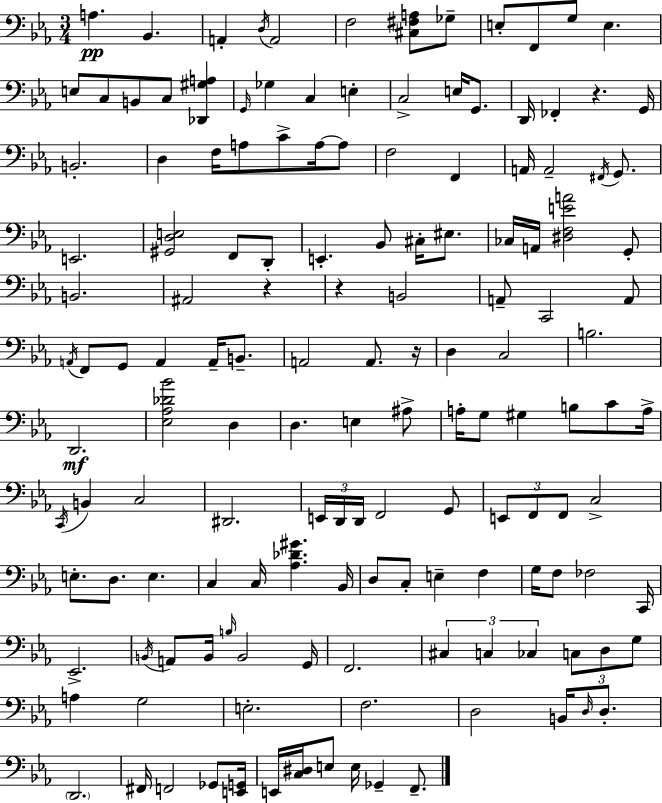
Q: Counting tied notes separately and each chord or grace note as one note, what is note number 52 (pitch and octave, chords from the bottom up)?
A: G2